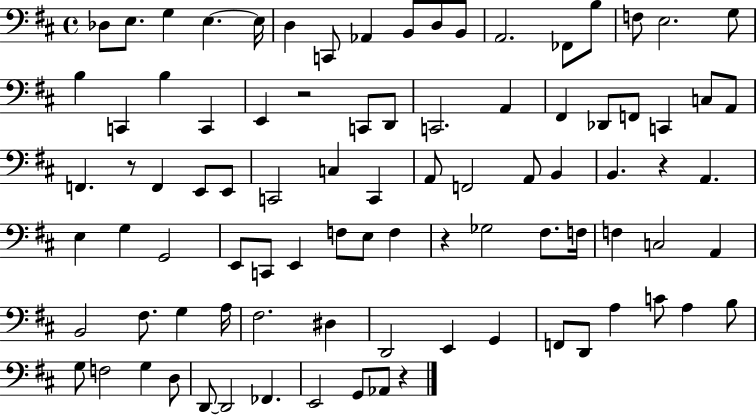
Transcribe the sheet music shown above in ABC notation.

X:1
T:
M:C
L:1/8
K:D clef=bass
_D, E,3/2 G,2 E,3- E,/2 | D,2 =C,, _A,,2 B,, D, B,, | A,,6 _F,, B, | =F, E,6 G, |
B,2 =C,,2 B,2 =C,,2 | E,,2 z4 =C,, D,, | =C,,6 A,,2 | F,,2 _D,, =F,, =C,,2 =C, A,, |
=F,,3 z =F,,2 E,, E,, | =C,,4 =C,2 =C,,2 | A,, =F,,4 A,, B,,2 | B,,3 z2 A,,3 |
E,2 G,2 G,,4 | E,, =C,, E,,2 =F, E, =F,2 | z2 _G,4 F,3/2 =F,/2 | =F,2 =C,4 A,,2 |
B,,4 F,3/2 G,2 A,/2 | F,6 ^D,2 | D,,4 E,,2 G,,2 | =F,, D,, A,2 =C A,2 B, |
G, =F,4 G,2 D, | D,,- D,,4 _F,,3 | E,,4 G,, _A,, z2 |]